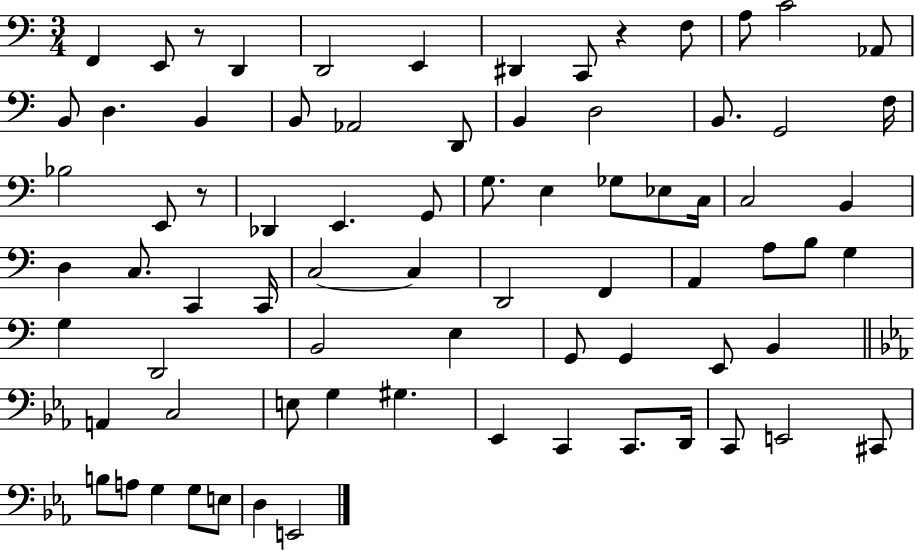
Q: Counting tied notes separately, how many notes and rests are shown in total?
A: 76